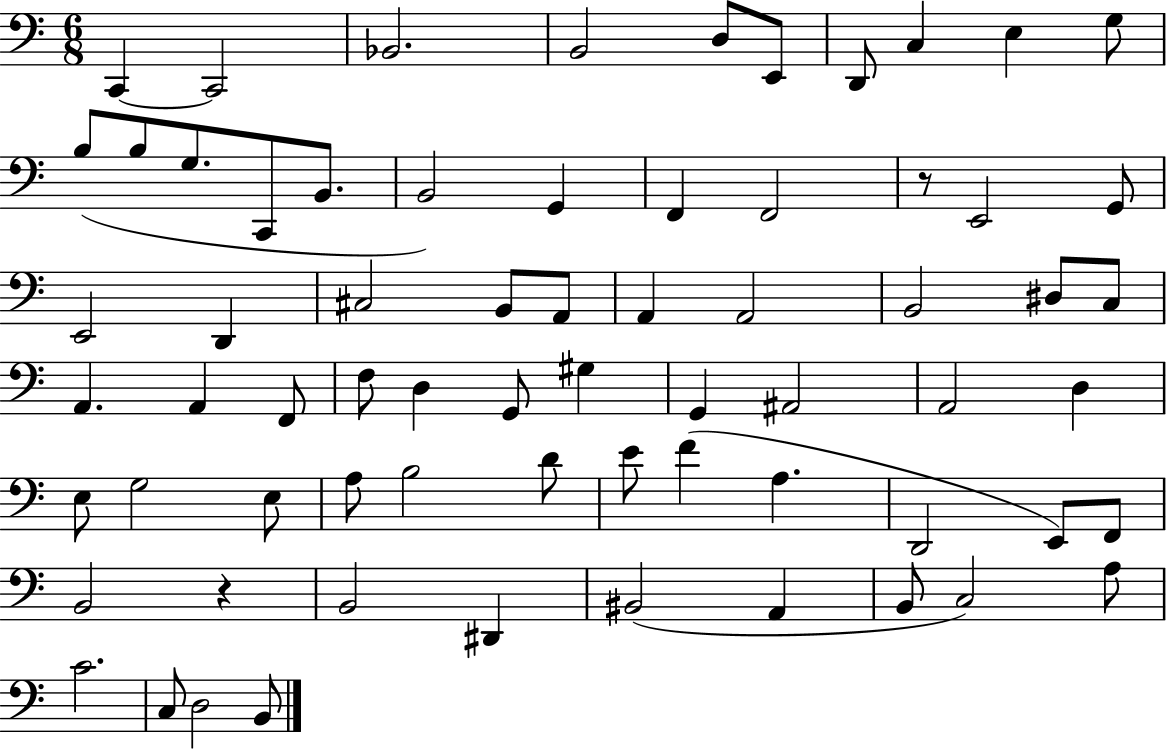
X:1
T:
M:6/8
L:1/8
K:C clef=bass
C,,2- C,,4 | _B,,6 | B,,4 D, E,, | D,, C,2 E,2 G, |
(B, B, G,3/2 C,, B,,3/2 | B,,4) G,,2 | F,,2 F,,4 | z E,,4 G,, |
E,,4 D,,2 | ^C,4 B,, A,, | A,,2 A,,4 | B,,4 ^D, C, |
A,,3 A,,2 F,, | F, D,2 G,, ^G,2 | G,,2 ^A,,4 | A,,4 D,2 |
E, G,4 E, | A, B,4 D | E (F2 A,3 | D,,4 E,,) F,, |
B,,4 z2 | B,,4 ^D,,2 | (^B,,4 A,,2 | B,, C,4) A, |
C6 | C, D,4 B,, |]